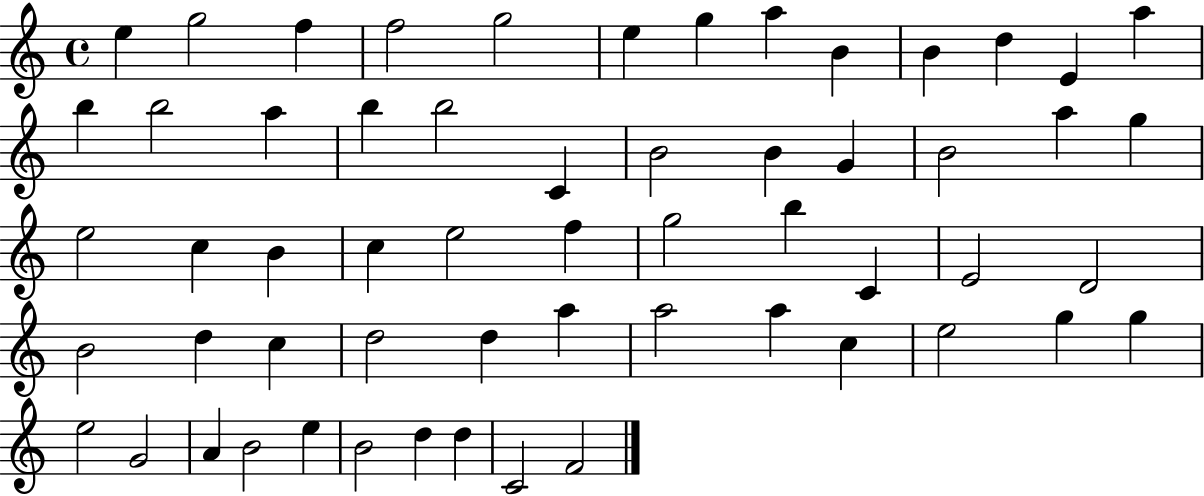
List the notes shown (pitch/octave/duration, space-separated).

E5/q G5/h F5/q F5/h G5/h E5/q G5/q A5/q B4/q B4/q D5/q E4/q A5/q B5/q B5/h A5/q B5/q B5/h C4/q B4/h B4/q G4/q B4/h A5/q G5/q E5/h C5/q B4/q C5/q E5/h F5/q G5/h B5/q C4/q E4/h D4/h B4/h D5/q C5/q D5/h D5/q A5/q A5/h A5/q C5/q E5/h G5/q G5/q E5/h G4/h A4/q B4/h E5/q B4/h D5/q D5/q C4/h F4/h